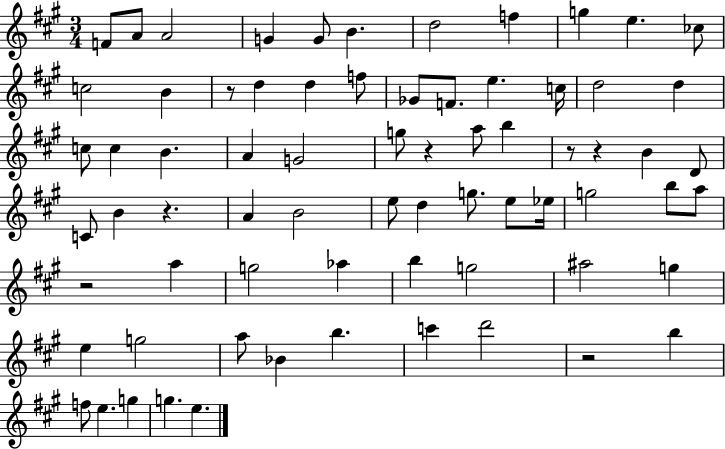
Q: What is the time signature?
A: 3/4